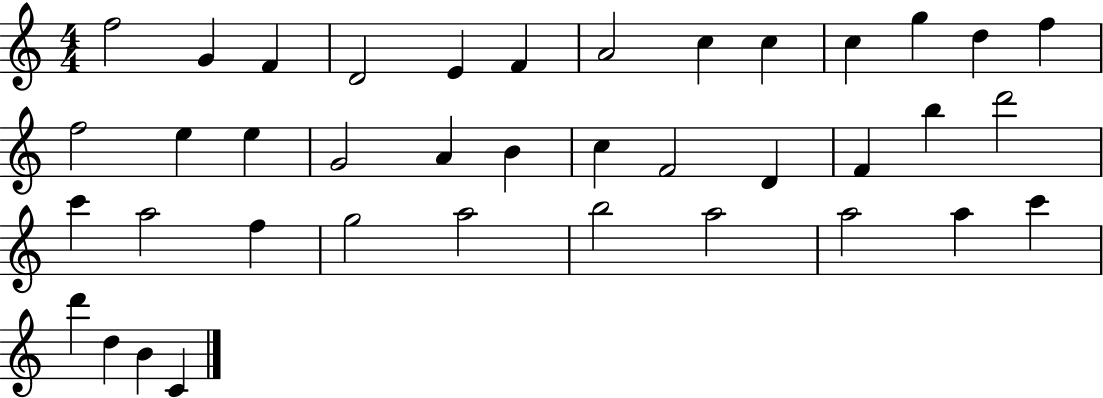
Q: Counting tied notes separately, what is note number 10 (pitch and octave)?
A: C5